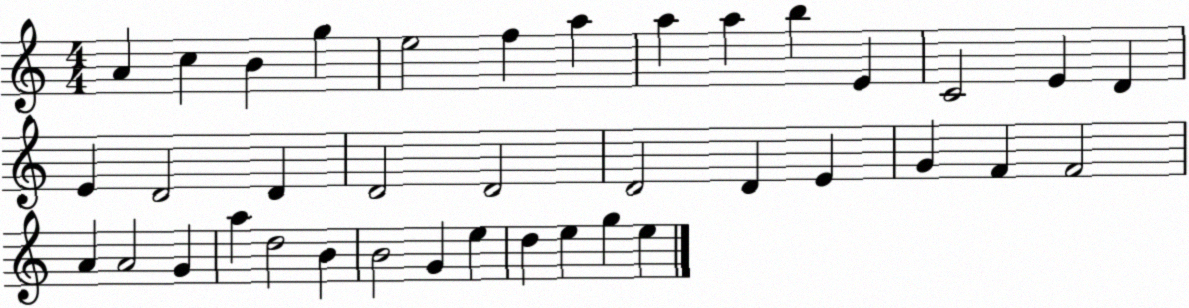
X:1
T:
M:4/4
L:1/8
K:C
A2 c2 B2 g2 | e4 f2 a2 | a2 a2 b2 E2 | C4 E2 D2 |
E2 D4 D2 | D4 D4 | D4 D2 E2 | G2 F2 F4 |
A2 A4 G2 | a2 d4 B2 | B4 G2 e2 | d2 e2 g2 e2 |]